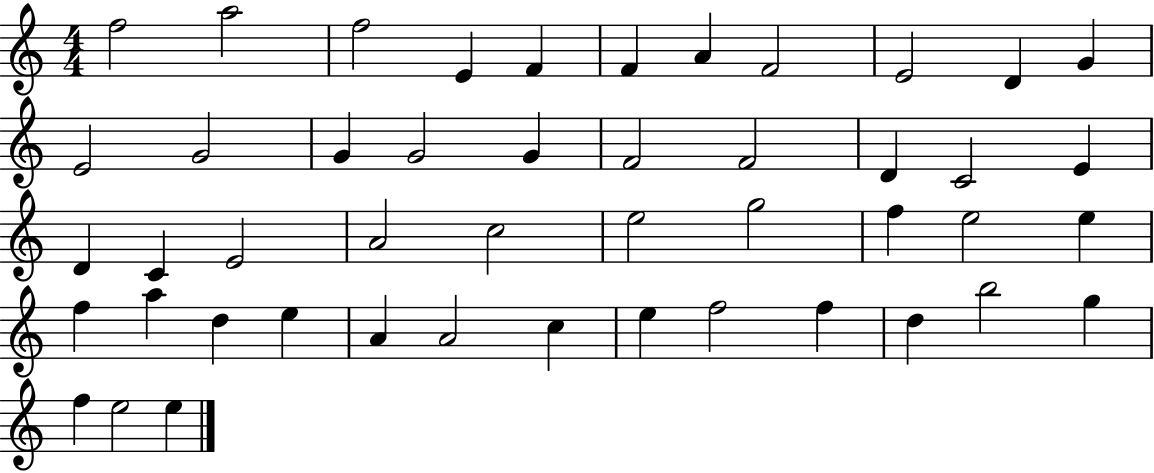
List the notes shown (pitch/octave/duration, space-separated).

F5/h A5/h F5/h E4/q F4/q F4/q A4/q F4/h E4/h D4/q G4/q E4/h G4/h G4/q G4/h G4/q F4/h F4/h D4/q C4/h E4/q D4/q C4/q E4/h A4/h C5/h E5/h G5/h F5/q E5/h E5/q F5/q A5/q D5/q E5/q A4/q A4/h C5/q E5/q F5/h F5/q D5/q B5/h G5/q F5/q E5/h E5/q